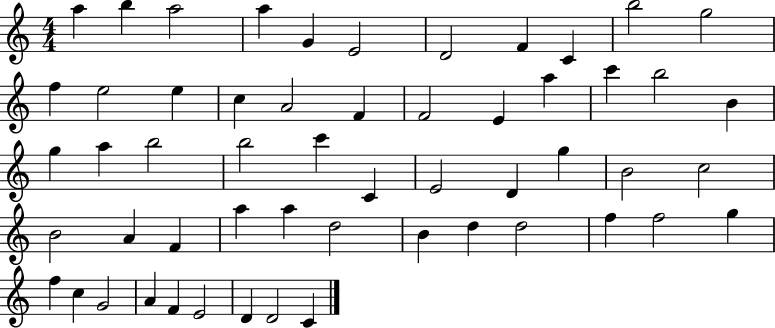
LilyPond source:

{
  \clef treble
  \numericTimeSignature
  \time 4/4
  \key c \major
  a''4 b''4 a''2 | a''4 g'4 e'2 | d'2 f'4 c'4 | b''2 g''2 | \break f''4 e''2 e''4 | c''4 a'2 f'4 | f'2 e'4 a''4 | c'''4 b''2 b'4 | \break g''4 a''4 b''2 | b''2 c'''4 c'4 | e'2 d'4 g''4 | b'2 c''2 | \break b'2 a'4 f'4 | a''4 a''4 d''2 | b'4 d''4 d''2 | f''4 f''2 g''4 | \break f''4 c''4 g'2 | a'4 f'4 e'2 | d'4 d'2 c'4 | \bar "|."
}